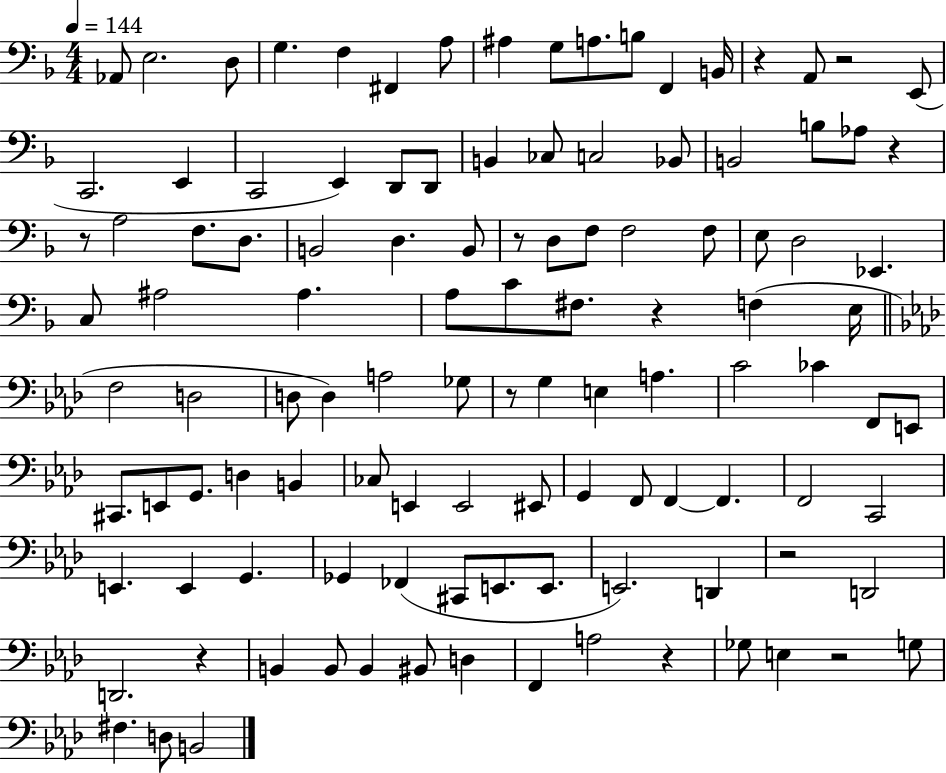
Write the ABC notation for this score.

X:1
T:
M:4/4
L:1/8
Q:1/4=144
K:F clef=bass
_A,, E,6 D, | G,3 F,2 ^F,,2 A, | ^A,2 G, =A,3/2 =B, F,,2 =B,,/2 | z2 A,, z4 (E,, |
C,,6 E,,2 | C,,4 E,,2) D,, D,, | =B,,2 _C, =C,4 _B,, | =B,,4 =B, _A, z2 |
z A,4 F,3/2 D,3/2 | =B,,4 D,3 =B,, | z D, F, F,4 F, | E, D,4 _E,,3 |
C, ^A,4 ^A,3 | A, C ^F,3/2 z2 (=F,2 E,/2 ||
K:Ab clef=bass
F,4 =D,4 | =D, =D,2) =A,4 _G, | z G,2 =E,2 =A,3 | C4 _C2 F,, =E,, |
^C,,3/2 =E,, G,,3/2 =D,2 =B,,2 | _C, =E,,2 =E,,4 ^E,, | G,,2 F,, F,,2- F,,3 | F,,4 C,,4 |
=E,,3 =E,,2 G,,3 | _G,,2 (_F,,2 ^C,, =E,,3/2 =E,,3/2 | =E,,6) =D,,2 | z4 =D,,4 |
=D,,6 z2 | =B,,2 =B,, =B,,2 ^B,, =D,2 | F,,2 =A,4 z2 | _G, =E,2 z4 =G, |
^F,3 =D, =B,,4 |]